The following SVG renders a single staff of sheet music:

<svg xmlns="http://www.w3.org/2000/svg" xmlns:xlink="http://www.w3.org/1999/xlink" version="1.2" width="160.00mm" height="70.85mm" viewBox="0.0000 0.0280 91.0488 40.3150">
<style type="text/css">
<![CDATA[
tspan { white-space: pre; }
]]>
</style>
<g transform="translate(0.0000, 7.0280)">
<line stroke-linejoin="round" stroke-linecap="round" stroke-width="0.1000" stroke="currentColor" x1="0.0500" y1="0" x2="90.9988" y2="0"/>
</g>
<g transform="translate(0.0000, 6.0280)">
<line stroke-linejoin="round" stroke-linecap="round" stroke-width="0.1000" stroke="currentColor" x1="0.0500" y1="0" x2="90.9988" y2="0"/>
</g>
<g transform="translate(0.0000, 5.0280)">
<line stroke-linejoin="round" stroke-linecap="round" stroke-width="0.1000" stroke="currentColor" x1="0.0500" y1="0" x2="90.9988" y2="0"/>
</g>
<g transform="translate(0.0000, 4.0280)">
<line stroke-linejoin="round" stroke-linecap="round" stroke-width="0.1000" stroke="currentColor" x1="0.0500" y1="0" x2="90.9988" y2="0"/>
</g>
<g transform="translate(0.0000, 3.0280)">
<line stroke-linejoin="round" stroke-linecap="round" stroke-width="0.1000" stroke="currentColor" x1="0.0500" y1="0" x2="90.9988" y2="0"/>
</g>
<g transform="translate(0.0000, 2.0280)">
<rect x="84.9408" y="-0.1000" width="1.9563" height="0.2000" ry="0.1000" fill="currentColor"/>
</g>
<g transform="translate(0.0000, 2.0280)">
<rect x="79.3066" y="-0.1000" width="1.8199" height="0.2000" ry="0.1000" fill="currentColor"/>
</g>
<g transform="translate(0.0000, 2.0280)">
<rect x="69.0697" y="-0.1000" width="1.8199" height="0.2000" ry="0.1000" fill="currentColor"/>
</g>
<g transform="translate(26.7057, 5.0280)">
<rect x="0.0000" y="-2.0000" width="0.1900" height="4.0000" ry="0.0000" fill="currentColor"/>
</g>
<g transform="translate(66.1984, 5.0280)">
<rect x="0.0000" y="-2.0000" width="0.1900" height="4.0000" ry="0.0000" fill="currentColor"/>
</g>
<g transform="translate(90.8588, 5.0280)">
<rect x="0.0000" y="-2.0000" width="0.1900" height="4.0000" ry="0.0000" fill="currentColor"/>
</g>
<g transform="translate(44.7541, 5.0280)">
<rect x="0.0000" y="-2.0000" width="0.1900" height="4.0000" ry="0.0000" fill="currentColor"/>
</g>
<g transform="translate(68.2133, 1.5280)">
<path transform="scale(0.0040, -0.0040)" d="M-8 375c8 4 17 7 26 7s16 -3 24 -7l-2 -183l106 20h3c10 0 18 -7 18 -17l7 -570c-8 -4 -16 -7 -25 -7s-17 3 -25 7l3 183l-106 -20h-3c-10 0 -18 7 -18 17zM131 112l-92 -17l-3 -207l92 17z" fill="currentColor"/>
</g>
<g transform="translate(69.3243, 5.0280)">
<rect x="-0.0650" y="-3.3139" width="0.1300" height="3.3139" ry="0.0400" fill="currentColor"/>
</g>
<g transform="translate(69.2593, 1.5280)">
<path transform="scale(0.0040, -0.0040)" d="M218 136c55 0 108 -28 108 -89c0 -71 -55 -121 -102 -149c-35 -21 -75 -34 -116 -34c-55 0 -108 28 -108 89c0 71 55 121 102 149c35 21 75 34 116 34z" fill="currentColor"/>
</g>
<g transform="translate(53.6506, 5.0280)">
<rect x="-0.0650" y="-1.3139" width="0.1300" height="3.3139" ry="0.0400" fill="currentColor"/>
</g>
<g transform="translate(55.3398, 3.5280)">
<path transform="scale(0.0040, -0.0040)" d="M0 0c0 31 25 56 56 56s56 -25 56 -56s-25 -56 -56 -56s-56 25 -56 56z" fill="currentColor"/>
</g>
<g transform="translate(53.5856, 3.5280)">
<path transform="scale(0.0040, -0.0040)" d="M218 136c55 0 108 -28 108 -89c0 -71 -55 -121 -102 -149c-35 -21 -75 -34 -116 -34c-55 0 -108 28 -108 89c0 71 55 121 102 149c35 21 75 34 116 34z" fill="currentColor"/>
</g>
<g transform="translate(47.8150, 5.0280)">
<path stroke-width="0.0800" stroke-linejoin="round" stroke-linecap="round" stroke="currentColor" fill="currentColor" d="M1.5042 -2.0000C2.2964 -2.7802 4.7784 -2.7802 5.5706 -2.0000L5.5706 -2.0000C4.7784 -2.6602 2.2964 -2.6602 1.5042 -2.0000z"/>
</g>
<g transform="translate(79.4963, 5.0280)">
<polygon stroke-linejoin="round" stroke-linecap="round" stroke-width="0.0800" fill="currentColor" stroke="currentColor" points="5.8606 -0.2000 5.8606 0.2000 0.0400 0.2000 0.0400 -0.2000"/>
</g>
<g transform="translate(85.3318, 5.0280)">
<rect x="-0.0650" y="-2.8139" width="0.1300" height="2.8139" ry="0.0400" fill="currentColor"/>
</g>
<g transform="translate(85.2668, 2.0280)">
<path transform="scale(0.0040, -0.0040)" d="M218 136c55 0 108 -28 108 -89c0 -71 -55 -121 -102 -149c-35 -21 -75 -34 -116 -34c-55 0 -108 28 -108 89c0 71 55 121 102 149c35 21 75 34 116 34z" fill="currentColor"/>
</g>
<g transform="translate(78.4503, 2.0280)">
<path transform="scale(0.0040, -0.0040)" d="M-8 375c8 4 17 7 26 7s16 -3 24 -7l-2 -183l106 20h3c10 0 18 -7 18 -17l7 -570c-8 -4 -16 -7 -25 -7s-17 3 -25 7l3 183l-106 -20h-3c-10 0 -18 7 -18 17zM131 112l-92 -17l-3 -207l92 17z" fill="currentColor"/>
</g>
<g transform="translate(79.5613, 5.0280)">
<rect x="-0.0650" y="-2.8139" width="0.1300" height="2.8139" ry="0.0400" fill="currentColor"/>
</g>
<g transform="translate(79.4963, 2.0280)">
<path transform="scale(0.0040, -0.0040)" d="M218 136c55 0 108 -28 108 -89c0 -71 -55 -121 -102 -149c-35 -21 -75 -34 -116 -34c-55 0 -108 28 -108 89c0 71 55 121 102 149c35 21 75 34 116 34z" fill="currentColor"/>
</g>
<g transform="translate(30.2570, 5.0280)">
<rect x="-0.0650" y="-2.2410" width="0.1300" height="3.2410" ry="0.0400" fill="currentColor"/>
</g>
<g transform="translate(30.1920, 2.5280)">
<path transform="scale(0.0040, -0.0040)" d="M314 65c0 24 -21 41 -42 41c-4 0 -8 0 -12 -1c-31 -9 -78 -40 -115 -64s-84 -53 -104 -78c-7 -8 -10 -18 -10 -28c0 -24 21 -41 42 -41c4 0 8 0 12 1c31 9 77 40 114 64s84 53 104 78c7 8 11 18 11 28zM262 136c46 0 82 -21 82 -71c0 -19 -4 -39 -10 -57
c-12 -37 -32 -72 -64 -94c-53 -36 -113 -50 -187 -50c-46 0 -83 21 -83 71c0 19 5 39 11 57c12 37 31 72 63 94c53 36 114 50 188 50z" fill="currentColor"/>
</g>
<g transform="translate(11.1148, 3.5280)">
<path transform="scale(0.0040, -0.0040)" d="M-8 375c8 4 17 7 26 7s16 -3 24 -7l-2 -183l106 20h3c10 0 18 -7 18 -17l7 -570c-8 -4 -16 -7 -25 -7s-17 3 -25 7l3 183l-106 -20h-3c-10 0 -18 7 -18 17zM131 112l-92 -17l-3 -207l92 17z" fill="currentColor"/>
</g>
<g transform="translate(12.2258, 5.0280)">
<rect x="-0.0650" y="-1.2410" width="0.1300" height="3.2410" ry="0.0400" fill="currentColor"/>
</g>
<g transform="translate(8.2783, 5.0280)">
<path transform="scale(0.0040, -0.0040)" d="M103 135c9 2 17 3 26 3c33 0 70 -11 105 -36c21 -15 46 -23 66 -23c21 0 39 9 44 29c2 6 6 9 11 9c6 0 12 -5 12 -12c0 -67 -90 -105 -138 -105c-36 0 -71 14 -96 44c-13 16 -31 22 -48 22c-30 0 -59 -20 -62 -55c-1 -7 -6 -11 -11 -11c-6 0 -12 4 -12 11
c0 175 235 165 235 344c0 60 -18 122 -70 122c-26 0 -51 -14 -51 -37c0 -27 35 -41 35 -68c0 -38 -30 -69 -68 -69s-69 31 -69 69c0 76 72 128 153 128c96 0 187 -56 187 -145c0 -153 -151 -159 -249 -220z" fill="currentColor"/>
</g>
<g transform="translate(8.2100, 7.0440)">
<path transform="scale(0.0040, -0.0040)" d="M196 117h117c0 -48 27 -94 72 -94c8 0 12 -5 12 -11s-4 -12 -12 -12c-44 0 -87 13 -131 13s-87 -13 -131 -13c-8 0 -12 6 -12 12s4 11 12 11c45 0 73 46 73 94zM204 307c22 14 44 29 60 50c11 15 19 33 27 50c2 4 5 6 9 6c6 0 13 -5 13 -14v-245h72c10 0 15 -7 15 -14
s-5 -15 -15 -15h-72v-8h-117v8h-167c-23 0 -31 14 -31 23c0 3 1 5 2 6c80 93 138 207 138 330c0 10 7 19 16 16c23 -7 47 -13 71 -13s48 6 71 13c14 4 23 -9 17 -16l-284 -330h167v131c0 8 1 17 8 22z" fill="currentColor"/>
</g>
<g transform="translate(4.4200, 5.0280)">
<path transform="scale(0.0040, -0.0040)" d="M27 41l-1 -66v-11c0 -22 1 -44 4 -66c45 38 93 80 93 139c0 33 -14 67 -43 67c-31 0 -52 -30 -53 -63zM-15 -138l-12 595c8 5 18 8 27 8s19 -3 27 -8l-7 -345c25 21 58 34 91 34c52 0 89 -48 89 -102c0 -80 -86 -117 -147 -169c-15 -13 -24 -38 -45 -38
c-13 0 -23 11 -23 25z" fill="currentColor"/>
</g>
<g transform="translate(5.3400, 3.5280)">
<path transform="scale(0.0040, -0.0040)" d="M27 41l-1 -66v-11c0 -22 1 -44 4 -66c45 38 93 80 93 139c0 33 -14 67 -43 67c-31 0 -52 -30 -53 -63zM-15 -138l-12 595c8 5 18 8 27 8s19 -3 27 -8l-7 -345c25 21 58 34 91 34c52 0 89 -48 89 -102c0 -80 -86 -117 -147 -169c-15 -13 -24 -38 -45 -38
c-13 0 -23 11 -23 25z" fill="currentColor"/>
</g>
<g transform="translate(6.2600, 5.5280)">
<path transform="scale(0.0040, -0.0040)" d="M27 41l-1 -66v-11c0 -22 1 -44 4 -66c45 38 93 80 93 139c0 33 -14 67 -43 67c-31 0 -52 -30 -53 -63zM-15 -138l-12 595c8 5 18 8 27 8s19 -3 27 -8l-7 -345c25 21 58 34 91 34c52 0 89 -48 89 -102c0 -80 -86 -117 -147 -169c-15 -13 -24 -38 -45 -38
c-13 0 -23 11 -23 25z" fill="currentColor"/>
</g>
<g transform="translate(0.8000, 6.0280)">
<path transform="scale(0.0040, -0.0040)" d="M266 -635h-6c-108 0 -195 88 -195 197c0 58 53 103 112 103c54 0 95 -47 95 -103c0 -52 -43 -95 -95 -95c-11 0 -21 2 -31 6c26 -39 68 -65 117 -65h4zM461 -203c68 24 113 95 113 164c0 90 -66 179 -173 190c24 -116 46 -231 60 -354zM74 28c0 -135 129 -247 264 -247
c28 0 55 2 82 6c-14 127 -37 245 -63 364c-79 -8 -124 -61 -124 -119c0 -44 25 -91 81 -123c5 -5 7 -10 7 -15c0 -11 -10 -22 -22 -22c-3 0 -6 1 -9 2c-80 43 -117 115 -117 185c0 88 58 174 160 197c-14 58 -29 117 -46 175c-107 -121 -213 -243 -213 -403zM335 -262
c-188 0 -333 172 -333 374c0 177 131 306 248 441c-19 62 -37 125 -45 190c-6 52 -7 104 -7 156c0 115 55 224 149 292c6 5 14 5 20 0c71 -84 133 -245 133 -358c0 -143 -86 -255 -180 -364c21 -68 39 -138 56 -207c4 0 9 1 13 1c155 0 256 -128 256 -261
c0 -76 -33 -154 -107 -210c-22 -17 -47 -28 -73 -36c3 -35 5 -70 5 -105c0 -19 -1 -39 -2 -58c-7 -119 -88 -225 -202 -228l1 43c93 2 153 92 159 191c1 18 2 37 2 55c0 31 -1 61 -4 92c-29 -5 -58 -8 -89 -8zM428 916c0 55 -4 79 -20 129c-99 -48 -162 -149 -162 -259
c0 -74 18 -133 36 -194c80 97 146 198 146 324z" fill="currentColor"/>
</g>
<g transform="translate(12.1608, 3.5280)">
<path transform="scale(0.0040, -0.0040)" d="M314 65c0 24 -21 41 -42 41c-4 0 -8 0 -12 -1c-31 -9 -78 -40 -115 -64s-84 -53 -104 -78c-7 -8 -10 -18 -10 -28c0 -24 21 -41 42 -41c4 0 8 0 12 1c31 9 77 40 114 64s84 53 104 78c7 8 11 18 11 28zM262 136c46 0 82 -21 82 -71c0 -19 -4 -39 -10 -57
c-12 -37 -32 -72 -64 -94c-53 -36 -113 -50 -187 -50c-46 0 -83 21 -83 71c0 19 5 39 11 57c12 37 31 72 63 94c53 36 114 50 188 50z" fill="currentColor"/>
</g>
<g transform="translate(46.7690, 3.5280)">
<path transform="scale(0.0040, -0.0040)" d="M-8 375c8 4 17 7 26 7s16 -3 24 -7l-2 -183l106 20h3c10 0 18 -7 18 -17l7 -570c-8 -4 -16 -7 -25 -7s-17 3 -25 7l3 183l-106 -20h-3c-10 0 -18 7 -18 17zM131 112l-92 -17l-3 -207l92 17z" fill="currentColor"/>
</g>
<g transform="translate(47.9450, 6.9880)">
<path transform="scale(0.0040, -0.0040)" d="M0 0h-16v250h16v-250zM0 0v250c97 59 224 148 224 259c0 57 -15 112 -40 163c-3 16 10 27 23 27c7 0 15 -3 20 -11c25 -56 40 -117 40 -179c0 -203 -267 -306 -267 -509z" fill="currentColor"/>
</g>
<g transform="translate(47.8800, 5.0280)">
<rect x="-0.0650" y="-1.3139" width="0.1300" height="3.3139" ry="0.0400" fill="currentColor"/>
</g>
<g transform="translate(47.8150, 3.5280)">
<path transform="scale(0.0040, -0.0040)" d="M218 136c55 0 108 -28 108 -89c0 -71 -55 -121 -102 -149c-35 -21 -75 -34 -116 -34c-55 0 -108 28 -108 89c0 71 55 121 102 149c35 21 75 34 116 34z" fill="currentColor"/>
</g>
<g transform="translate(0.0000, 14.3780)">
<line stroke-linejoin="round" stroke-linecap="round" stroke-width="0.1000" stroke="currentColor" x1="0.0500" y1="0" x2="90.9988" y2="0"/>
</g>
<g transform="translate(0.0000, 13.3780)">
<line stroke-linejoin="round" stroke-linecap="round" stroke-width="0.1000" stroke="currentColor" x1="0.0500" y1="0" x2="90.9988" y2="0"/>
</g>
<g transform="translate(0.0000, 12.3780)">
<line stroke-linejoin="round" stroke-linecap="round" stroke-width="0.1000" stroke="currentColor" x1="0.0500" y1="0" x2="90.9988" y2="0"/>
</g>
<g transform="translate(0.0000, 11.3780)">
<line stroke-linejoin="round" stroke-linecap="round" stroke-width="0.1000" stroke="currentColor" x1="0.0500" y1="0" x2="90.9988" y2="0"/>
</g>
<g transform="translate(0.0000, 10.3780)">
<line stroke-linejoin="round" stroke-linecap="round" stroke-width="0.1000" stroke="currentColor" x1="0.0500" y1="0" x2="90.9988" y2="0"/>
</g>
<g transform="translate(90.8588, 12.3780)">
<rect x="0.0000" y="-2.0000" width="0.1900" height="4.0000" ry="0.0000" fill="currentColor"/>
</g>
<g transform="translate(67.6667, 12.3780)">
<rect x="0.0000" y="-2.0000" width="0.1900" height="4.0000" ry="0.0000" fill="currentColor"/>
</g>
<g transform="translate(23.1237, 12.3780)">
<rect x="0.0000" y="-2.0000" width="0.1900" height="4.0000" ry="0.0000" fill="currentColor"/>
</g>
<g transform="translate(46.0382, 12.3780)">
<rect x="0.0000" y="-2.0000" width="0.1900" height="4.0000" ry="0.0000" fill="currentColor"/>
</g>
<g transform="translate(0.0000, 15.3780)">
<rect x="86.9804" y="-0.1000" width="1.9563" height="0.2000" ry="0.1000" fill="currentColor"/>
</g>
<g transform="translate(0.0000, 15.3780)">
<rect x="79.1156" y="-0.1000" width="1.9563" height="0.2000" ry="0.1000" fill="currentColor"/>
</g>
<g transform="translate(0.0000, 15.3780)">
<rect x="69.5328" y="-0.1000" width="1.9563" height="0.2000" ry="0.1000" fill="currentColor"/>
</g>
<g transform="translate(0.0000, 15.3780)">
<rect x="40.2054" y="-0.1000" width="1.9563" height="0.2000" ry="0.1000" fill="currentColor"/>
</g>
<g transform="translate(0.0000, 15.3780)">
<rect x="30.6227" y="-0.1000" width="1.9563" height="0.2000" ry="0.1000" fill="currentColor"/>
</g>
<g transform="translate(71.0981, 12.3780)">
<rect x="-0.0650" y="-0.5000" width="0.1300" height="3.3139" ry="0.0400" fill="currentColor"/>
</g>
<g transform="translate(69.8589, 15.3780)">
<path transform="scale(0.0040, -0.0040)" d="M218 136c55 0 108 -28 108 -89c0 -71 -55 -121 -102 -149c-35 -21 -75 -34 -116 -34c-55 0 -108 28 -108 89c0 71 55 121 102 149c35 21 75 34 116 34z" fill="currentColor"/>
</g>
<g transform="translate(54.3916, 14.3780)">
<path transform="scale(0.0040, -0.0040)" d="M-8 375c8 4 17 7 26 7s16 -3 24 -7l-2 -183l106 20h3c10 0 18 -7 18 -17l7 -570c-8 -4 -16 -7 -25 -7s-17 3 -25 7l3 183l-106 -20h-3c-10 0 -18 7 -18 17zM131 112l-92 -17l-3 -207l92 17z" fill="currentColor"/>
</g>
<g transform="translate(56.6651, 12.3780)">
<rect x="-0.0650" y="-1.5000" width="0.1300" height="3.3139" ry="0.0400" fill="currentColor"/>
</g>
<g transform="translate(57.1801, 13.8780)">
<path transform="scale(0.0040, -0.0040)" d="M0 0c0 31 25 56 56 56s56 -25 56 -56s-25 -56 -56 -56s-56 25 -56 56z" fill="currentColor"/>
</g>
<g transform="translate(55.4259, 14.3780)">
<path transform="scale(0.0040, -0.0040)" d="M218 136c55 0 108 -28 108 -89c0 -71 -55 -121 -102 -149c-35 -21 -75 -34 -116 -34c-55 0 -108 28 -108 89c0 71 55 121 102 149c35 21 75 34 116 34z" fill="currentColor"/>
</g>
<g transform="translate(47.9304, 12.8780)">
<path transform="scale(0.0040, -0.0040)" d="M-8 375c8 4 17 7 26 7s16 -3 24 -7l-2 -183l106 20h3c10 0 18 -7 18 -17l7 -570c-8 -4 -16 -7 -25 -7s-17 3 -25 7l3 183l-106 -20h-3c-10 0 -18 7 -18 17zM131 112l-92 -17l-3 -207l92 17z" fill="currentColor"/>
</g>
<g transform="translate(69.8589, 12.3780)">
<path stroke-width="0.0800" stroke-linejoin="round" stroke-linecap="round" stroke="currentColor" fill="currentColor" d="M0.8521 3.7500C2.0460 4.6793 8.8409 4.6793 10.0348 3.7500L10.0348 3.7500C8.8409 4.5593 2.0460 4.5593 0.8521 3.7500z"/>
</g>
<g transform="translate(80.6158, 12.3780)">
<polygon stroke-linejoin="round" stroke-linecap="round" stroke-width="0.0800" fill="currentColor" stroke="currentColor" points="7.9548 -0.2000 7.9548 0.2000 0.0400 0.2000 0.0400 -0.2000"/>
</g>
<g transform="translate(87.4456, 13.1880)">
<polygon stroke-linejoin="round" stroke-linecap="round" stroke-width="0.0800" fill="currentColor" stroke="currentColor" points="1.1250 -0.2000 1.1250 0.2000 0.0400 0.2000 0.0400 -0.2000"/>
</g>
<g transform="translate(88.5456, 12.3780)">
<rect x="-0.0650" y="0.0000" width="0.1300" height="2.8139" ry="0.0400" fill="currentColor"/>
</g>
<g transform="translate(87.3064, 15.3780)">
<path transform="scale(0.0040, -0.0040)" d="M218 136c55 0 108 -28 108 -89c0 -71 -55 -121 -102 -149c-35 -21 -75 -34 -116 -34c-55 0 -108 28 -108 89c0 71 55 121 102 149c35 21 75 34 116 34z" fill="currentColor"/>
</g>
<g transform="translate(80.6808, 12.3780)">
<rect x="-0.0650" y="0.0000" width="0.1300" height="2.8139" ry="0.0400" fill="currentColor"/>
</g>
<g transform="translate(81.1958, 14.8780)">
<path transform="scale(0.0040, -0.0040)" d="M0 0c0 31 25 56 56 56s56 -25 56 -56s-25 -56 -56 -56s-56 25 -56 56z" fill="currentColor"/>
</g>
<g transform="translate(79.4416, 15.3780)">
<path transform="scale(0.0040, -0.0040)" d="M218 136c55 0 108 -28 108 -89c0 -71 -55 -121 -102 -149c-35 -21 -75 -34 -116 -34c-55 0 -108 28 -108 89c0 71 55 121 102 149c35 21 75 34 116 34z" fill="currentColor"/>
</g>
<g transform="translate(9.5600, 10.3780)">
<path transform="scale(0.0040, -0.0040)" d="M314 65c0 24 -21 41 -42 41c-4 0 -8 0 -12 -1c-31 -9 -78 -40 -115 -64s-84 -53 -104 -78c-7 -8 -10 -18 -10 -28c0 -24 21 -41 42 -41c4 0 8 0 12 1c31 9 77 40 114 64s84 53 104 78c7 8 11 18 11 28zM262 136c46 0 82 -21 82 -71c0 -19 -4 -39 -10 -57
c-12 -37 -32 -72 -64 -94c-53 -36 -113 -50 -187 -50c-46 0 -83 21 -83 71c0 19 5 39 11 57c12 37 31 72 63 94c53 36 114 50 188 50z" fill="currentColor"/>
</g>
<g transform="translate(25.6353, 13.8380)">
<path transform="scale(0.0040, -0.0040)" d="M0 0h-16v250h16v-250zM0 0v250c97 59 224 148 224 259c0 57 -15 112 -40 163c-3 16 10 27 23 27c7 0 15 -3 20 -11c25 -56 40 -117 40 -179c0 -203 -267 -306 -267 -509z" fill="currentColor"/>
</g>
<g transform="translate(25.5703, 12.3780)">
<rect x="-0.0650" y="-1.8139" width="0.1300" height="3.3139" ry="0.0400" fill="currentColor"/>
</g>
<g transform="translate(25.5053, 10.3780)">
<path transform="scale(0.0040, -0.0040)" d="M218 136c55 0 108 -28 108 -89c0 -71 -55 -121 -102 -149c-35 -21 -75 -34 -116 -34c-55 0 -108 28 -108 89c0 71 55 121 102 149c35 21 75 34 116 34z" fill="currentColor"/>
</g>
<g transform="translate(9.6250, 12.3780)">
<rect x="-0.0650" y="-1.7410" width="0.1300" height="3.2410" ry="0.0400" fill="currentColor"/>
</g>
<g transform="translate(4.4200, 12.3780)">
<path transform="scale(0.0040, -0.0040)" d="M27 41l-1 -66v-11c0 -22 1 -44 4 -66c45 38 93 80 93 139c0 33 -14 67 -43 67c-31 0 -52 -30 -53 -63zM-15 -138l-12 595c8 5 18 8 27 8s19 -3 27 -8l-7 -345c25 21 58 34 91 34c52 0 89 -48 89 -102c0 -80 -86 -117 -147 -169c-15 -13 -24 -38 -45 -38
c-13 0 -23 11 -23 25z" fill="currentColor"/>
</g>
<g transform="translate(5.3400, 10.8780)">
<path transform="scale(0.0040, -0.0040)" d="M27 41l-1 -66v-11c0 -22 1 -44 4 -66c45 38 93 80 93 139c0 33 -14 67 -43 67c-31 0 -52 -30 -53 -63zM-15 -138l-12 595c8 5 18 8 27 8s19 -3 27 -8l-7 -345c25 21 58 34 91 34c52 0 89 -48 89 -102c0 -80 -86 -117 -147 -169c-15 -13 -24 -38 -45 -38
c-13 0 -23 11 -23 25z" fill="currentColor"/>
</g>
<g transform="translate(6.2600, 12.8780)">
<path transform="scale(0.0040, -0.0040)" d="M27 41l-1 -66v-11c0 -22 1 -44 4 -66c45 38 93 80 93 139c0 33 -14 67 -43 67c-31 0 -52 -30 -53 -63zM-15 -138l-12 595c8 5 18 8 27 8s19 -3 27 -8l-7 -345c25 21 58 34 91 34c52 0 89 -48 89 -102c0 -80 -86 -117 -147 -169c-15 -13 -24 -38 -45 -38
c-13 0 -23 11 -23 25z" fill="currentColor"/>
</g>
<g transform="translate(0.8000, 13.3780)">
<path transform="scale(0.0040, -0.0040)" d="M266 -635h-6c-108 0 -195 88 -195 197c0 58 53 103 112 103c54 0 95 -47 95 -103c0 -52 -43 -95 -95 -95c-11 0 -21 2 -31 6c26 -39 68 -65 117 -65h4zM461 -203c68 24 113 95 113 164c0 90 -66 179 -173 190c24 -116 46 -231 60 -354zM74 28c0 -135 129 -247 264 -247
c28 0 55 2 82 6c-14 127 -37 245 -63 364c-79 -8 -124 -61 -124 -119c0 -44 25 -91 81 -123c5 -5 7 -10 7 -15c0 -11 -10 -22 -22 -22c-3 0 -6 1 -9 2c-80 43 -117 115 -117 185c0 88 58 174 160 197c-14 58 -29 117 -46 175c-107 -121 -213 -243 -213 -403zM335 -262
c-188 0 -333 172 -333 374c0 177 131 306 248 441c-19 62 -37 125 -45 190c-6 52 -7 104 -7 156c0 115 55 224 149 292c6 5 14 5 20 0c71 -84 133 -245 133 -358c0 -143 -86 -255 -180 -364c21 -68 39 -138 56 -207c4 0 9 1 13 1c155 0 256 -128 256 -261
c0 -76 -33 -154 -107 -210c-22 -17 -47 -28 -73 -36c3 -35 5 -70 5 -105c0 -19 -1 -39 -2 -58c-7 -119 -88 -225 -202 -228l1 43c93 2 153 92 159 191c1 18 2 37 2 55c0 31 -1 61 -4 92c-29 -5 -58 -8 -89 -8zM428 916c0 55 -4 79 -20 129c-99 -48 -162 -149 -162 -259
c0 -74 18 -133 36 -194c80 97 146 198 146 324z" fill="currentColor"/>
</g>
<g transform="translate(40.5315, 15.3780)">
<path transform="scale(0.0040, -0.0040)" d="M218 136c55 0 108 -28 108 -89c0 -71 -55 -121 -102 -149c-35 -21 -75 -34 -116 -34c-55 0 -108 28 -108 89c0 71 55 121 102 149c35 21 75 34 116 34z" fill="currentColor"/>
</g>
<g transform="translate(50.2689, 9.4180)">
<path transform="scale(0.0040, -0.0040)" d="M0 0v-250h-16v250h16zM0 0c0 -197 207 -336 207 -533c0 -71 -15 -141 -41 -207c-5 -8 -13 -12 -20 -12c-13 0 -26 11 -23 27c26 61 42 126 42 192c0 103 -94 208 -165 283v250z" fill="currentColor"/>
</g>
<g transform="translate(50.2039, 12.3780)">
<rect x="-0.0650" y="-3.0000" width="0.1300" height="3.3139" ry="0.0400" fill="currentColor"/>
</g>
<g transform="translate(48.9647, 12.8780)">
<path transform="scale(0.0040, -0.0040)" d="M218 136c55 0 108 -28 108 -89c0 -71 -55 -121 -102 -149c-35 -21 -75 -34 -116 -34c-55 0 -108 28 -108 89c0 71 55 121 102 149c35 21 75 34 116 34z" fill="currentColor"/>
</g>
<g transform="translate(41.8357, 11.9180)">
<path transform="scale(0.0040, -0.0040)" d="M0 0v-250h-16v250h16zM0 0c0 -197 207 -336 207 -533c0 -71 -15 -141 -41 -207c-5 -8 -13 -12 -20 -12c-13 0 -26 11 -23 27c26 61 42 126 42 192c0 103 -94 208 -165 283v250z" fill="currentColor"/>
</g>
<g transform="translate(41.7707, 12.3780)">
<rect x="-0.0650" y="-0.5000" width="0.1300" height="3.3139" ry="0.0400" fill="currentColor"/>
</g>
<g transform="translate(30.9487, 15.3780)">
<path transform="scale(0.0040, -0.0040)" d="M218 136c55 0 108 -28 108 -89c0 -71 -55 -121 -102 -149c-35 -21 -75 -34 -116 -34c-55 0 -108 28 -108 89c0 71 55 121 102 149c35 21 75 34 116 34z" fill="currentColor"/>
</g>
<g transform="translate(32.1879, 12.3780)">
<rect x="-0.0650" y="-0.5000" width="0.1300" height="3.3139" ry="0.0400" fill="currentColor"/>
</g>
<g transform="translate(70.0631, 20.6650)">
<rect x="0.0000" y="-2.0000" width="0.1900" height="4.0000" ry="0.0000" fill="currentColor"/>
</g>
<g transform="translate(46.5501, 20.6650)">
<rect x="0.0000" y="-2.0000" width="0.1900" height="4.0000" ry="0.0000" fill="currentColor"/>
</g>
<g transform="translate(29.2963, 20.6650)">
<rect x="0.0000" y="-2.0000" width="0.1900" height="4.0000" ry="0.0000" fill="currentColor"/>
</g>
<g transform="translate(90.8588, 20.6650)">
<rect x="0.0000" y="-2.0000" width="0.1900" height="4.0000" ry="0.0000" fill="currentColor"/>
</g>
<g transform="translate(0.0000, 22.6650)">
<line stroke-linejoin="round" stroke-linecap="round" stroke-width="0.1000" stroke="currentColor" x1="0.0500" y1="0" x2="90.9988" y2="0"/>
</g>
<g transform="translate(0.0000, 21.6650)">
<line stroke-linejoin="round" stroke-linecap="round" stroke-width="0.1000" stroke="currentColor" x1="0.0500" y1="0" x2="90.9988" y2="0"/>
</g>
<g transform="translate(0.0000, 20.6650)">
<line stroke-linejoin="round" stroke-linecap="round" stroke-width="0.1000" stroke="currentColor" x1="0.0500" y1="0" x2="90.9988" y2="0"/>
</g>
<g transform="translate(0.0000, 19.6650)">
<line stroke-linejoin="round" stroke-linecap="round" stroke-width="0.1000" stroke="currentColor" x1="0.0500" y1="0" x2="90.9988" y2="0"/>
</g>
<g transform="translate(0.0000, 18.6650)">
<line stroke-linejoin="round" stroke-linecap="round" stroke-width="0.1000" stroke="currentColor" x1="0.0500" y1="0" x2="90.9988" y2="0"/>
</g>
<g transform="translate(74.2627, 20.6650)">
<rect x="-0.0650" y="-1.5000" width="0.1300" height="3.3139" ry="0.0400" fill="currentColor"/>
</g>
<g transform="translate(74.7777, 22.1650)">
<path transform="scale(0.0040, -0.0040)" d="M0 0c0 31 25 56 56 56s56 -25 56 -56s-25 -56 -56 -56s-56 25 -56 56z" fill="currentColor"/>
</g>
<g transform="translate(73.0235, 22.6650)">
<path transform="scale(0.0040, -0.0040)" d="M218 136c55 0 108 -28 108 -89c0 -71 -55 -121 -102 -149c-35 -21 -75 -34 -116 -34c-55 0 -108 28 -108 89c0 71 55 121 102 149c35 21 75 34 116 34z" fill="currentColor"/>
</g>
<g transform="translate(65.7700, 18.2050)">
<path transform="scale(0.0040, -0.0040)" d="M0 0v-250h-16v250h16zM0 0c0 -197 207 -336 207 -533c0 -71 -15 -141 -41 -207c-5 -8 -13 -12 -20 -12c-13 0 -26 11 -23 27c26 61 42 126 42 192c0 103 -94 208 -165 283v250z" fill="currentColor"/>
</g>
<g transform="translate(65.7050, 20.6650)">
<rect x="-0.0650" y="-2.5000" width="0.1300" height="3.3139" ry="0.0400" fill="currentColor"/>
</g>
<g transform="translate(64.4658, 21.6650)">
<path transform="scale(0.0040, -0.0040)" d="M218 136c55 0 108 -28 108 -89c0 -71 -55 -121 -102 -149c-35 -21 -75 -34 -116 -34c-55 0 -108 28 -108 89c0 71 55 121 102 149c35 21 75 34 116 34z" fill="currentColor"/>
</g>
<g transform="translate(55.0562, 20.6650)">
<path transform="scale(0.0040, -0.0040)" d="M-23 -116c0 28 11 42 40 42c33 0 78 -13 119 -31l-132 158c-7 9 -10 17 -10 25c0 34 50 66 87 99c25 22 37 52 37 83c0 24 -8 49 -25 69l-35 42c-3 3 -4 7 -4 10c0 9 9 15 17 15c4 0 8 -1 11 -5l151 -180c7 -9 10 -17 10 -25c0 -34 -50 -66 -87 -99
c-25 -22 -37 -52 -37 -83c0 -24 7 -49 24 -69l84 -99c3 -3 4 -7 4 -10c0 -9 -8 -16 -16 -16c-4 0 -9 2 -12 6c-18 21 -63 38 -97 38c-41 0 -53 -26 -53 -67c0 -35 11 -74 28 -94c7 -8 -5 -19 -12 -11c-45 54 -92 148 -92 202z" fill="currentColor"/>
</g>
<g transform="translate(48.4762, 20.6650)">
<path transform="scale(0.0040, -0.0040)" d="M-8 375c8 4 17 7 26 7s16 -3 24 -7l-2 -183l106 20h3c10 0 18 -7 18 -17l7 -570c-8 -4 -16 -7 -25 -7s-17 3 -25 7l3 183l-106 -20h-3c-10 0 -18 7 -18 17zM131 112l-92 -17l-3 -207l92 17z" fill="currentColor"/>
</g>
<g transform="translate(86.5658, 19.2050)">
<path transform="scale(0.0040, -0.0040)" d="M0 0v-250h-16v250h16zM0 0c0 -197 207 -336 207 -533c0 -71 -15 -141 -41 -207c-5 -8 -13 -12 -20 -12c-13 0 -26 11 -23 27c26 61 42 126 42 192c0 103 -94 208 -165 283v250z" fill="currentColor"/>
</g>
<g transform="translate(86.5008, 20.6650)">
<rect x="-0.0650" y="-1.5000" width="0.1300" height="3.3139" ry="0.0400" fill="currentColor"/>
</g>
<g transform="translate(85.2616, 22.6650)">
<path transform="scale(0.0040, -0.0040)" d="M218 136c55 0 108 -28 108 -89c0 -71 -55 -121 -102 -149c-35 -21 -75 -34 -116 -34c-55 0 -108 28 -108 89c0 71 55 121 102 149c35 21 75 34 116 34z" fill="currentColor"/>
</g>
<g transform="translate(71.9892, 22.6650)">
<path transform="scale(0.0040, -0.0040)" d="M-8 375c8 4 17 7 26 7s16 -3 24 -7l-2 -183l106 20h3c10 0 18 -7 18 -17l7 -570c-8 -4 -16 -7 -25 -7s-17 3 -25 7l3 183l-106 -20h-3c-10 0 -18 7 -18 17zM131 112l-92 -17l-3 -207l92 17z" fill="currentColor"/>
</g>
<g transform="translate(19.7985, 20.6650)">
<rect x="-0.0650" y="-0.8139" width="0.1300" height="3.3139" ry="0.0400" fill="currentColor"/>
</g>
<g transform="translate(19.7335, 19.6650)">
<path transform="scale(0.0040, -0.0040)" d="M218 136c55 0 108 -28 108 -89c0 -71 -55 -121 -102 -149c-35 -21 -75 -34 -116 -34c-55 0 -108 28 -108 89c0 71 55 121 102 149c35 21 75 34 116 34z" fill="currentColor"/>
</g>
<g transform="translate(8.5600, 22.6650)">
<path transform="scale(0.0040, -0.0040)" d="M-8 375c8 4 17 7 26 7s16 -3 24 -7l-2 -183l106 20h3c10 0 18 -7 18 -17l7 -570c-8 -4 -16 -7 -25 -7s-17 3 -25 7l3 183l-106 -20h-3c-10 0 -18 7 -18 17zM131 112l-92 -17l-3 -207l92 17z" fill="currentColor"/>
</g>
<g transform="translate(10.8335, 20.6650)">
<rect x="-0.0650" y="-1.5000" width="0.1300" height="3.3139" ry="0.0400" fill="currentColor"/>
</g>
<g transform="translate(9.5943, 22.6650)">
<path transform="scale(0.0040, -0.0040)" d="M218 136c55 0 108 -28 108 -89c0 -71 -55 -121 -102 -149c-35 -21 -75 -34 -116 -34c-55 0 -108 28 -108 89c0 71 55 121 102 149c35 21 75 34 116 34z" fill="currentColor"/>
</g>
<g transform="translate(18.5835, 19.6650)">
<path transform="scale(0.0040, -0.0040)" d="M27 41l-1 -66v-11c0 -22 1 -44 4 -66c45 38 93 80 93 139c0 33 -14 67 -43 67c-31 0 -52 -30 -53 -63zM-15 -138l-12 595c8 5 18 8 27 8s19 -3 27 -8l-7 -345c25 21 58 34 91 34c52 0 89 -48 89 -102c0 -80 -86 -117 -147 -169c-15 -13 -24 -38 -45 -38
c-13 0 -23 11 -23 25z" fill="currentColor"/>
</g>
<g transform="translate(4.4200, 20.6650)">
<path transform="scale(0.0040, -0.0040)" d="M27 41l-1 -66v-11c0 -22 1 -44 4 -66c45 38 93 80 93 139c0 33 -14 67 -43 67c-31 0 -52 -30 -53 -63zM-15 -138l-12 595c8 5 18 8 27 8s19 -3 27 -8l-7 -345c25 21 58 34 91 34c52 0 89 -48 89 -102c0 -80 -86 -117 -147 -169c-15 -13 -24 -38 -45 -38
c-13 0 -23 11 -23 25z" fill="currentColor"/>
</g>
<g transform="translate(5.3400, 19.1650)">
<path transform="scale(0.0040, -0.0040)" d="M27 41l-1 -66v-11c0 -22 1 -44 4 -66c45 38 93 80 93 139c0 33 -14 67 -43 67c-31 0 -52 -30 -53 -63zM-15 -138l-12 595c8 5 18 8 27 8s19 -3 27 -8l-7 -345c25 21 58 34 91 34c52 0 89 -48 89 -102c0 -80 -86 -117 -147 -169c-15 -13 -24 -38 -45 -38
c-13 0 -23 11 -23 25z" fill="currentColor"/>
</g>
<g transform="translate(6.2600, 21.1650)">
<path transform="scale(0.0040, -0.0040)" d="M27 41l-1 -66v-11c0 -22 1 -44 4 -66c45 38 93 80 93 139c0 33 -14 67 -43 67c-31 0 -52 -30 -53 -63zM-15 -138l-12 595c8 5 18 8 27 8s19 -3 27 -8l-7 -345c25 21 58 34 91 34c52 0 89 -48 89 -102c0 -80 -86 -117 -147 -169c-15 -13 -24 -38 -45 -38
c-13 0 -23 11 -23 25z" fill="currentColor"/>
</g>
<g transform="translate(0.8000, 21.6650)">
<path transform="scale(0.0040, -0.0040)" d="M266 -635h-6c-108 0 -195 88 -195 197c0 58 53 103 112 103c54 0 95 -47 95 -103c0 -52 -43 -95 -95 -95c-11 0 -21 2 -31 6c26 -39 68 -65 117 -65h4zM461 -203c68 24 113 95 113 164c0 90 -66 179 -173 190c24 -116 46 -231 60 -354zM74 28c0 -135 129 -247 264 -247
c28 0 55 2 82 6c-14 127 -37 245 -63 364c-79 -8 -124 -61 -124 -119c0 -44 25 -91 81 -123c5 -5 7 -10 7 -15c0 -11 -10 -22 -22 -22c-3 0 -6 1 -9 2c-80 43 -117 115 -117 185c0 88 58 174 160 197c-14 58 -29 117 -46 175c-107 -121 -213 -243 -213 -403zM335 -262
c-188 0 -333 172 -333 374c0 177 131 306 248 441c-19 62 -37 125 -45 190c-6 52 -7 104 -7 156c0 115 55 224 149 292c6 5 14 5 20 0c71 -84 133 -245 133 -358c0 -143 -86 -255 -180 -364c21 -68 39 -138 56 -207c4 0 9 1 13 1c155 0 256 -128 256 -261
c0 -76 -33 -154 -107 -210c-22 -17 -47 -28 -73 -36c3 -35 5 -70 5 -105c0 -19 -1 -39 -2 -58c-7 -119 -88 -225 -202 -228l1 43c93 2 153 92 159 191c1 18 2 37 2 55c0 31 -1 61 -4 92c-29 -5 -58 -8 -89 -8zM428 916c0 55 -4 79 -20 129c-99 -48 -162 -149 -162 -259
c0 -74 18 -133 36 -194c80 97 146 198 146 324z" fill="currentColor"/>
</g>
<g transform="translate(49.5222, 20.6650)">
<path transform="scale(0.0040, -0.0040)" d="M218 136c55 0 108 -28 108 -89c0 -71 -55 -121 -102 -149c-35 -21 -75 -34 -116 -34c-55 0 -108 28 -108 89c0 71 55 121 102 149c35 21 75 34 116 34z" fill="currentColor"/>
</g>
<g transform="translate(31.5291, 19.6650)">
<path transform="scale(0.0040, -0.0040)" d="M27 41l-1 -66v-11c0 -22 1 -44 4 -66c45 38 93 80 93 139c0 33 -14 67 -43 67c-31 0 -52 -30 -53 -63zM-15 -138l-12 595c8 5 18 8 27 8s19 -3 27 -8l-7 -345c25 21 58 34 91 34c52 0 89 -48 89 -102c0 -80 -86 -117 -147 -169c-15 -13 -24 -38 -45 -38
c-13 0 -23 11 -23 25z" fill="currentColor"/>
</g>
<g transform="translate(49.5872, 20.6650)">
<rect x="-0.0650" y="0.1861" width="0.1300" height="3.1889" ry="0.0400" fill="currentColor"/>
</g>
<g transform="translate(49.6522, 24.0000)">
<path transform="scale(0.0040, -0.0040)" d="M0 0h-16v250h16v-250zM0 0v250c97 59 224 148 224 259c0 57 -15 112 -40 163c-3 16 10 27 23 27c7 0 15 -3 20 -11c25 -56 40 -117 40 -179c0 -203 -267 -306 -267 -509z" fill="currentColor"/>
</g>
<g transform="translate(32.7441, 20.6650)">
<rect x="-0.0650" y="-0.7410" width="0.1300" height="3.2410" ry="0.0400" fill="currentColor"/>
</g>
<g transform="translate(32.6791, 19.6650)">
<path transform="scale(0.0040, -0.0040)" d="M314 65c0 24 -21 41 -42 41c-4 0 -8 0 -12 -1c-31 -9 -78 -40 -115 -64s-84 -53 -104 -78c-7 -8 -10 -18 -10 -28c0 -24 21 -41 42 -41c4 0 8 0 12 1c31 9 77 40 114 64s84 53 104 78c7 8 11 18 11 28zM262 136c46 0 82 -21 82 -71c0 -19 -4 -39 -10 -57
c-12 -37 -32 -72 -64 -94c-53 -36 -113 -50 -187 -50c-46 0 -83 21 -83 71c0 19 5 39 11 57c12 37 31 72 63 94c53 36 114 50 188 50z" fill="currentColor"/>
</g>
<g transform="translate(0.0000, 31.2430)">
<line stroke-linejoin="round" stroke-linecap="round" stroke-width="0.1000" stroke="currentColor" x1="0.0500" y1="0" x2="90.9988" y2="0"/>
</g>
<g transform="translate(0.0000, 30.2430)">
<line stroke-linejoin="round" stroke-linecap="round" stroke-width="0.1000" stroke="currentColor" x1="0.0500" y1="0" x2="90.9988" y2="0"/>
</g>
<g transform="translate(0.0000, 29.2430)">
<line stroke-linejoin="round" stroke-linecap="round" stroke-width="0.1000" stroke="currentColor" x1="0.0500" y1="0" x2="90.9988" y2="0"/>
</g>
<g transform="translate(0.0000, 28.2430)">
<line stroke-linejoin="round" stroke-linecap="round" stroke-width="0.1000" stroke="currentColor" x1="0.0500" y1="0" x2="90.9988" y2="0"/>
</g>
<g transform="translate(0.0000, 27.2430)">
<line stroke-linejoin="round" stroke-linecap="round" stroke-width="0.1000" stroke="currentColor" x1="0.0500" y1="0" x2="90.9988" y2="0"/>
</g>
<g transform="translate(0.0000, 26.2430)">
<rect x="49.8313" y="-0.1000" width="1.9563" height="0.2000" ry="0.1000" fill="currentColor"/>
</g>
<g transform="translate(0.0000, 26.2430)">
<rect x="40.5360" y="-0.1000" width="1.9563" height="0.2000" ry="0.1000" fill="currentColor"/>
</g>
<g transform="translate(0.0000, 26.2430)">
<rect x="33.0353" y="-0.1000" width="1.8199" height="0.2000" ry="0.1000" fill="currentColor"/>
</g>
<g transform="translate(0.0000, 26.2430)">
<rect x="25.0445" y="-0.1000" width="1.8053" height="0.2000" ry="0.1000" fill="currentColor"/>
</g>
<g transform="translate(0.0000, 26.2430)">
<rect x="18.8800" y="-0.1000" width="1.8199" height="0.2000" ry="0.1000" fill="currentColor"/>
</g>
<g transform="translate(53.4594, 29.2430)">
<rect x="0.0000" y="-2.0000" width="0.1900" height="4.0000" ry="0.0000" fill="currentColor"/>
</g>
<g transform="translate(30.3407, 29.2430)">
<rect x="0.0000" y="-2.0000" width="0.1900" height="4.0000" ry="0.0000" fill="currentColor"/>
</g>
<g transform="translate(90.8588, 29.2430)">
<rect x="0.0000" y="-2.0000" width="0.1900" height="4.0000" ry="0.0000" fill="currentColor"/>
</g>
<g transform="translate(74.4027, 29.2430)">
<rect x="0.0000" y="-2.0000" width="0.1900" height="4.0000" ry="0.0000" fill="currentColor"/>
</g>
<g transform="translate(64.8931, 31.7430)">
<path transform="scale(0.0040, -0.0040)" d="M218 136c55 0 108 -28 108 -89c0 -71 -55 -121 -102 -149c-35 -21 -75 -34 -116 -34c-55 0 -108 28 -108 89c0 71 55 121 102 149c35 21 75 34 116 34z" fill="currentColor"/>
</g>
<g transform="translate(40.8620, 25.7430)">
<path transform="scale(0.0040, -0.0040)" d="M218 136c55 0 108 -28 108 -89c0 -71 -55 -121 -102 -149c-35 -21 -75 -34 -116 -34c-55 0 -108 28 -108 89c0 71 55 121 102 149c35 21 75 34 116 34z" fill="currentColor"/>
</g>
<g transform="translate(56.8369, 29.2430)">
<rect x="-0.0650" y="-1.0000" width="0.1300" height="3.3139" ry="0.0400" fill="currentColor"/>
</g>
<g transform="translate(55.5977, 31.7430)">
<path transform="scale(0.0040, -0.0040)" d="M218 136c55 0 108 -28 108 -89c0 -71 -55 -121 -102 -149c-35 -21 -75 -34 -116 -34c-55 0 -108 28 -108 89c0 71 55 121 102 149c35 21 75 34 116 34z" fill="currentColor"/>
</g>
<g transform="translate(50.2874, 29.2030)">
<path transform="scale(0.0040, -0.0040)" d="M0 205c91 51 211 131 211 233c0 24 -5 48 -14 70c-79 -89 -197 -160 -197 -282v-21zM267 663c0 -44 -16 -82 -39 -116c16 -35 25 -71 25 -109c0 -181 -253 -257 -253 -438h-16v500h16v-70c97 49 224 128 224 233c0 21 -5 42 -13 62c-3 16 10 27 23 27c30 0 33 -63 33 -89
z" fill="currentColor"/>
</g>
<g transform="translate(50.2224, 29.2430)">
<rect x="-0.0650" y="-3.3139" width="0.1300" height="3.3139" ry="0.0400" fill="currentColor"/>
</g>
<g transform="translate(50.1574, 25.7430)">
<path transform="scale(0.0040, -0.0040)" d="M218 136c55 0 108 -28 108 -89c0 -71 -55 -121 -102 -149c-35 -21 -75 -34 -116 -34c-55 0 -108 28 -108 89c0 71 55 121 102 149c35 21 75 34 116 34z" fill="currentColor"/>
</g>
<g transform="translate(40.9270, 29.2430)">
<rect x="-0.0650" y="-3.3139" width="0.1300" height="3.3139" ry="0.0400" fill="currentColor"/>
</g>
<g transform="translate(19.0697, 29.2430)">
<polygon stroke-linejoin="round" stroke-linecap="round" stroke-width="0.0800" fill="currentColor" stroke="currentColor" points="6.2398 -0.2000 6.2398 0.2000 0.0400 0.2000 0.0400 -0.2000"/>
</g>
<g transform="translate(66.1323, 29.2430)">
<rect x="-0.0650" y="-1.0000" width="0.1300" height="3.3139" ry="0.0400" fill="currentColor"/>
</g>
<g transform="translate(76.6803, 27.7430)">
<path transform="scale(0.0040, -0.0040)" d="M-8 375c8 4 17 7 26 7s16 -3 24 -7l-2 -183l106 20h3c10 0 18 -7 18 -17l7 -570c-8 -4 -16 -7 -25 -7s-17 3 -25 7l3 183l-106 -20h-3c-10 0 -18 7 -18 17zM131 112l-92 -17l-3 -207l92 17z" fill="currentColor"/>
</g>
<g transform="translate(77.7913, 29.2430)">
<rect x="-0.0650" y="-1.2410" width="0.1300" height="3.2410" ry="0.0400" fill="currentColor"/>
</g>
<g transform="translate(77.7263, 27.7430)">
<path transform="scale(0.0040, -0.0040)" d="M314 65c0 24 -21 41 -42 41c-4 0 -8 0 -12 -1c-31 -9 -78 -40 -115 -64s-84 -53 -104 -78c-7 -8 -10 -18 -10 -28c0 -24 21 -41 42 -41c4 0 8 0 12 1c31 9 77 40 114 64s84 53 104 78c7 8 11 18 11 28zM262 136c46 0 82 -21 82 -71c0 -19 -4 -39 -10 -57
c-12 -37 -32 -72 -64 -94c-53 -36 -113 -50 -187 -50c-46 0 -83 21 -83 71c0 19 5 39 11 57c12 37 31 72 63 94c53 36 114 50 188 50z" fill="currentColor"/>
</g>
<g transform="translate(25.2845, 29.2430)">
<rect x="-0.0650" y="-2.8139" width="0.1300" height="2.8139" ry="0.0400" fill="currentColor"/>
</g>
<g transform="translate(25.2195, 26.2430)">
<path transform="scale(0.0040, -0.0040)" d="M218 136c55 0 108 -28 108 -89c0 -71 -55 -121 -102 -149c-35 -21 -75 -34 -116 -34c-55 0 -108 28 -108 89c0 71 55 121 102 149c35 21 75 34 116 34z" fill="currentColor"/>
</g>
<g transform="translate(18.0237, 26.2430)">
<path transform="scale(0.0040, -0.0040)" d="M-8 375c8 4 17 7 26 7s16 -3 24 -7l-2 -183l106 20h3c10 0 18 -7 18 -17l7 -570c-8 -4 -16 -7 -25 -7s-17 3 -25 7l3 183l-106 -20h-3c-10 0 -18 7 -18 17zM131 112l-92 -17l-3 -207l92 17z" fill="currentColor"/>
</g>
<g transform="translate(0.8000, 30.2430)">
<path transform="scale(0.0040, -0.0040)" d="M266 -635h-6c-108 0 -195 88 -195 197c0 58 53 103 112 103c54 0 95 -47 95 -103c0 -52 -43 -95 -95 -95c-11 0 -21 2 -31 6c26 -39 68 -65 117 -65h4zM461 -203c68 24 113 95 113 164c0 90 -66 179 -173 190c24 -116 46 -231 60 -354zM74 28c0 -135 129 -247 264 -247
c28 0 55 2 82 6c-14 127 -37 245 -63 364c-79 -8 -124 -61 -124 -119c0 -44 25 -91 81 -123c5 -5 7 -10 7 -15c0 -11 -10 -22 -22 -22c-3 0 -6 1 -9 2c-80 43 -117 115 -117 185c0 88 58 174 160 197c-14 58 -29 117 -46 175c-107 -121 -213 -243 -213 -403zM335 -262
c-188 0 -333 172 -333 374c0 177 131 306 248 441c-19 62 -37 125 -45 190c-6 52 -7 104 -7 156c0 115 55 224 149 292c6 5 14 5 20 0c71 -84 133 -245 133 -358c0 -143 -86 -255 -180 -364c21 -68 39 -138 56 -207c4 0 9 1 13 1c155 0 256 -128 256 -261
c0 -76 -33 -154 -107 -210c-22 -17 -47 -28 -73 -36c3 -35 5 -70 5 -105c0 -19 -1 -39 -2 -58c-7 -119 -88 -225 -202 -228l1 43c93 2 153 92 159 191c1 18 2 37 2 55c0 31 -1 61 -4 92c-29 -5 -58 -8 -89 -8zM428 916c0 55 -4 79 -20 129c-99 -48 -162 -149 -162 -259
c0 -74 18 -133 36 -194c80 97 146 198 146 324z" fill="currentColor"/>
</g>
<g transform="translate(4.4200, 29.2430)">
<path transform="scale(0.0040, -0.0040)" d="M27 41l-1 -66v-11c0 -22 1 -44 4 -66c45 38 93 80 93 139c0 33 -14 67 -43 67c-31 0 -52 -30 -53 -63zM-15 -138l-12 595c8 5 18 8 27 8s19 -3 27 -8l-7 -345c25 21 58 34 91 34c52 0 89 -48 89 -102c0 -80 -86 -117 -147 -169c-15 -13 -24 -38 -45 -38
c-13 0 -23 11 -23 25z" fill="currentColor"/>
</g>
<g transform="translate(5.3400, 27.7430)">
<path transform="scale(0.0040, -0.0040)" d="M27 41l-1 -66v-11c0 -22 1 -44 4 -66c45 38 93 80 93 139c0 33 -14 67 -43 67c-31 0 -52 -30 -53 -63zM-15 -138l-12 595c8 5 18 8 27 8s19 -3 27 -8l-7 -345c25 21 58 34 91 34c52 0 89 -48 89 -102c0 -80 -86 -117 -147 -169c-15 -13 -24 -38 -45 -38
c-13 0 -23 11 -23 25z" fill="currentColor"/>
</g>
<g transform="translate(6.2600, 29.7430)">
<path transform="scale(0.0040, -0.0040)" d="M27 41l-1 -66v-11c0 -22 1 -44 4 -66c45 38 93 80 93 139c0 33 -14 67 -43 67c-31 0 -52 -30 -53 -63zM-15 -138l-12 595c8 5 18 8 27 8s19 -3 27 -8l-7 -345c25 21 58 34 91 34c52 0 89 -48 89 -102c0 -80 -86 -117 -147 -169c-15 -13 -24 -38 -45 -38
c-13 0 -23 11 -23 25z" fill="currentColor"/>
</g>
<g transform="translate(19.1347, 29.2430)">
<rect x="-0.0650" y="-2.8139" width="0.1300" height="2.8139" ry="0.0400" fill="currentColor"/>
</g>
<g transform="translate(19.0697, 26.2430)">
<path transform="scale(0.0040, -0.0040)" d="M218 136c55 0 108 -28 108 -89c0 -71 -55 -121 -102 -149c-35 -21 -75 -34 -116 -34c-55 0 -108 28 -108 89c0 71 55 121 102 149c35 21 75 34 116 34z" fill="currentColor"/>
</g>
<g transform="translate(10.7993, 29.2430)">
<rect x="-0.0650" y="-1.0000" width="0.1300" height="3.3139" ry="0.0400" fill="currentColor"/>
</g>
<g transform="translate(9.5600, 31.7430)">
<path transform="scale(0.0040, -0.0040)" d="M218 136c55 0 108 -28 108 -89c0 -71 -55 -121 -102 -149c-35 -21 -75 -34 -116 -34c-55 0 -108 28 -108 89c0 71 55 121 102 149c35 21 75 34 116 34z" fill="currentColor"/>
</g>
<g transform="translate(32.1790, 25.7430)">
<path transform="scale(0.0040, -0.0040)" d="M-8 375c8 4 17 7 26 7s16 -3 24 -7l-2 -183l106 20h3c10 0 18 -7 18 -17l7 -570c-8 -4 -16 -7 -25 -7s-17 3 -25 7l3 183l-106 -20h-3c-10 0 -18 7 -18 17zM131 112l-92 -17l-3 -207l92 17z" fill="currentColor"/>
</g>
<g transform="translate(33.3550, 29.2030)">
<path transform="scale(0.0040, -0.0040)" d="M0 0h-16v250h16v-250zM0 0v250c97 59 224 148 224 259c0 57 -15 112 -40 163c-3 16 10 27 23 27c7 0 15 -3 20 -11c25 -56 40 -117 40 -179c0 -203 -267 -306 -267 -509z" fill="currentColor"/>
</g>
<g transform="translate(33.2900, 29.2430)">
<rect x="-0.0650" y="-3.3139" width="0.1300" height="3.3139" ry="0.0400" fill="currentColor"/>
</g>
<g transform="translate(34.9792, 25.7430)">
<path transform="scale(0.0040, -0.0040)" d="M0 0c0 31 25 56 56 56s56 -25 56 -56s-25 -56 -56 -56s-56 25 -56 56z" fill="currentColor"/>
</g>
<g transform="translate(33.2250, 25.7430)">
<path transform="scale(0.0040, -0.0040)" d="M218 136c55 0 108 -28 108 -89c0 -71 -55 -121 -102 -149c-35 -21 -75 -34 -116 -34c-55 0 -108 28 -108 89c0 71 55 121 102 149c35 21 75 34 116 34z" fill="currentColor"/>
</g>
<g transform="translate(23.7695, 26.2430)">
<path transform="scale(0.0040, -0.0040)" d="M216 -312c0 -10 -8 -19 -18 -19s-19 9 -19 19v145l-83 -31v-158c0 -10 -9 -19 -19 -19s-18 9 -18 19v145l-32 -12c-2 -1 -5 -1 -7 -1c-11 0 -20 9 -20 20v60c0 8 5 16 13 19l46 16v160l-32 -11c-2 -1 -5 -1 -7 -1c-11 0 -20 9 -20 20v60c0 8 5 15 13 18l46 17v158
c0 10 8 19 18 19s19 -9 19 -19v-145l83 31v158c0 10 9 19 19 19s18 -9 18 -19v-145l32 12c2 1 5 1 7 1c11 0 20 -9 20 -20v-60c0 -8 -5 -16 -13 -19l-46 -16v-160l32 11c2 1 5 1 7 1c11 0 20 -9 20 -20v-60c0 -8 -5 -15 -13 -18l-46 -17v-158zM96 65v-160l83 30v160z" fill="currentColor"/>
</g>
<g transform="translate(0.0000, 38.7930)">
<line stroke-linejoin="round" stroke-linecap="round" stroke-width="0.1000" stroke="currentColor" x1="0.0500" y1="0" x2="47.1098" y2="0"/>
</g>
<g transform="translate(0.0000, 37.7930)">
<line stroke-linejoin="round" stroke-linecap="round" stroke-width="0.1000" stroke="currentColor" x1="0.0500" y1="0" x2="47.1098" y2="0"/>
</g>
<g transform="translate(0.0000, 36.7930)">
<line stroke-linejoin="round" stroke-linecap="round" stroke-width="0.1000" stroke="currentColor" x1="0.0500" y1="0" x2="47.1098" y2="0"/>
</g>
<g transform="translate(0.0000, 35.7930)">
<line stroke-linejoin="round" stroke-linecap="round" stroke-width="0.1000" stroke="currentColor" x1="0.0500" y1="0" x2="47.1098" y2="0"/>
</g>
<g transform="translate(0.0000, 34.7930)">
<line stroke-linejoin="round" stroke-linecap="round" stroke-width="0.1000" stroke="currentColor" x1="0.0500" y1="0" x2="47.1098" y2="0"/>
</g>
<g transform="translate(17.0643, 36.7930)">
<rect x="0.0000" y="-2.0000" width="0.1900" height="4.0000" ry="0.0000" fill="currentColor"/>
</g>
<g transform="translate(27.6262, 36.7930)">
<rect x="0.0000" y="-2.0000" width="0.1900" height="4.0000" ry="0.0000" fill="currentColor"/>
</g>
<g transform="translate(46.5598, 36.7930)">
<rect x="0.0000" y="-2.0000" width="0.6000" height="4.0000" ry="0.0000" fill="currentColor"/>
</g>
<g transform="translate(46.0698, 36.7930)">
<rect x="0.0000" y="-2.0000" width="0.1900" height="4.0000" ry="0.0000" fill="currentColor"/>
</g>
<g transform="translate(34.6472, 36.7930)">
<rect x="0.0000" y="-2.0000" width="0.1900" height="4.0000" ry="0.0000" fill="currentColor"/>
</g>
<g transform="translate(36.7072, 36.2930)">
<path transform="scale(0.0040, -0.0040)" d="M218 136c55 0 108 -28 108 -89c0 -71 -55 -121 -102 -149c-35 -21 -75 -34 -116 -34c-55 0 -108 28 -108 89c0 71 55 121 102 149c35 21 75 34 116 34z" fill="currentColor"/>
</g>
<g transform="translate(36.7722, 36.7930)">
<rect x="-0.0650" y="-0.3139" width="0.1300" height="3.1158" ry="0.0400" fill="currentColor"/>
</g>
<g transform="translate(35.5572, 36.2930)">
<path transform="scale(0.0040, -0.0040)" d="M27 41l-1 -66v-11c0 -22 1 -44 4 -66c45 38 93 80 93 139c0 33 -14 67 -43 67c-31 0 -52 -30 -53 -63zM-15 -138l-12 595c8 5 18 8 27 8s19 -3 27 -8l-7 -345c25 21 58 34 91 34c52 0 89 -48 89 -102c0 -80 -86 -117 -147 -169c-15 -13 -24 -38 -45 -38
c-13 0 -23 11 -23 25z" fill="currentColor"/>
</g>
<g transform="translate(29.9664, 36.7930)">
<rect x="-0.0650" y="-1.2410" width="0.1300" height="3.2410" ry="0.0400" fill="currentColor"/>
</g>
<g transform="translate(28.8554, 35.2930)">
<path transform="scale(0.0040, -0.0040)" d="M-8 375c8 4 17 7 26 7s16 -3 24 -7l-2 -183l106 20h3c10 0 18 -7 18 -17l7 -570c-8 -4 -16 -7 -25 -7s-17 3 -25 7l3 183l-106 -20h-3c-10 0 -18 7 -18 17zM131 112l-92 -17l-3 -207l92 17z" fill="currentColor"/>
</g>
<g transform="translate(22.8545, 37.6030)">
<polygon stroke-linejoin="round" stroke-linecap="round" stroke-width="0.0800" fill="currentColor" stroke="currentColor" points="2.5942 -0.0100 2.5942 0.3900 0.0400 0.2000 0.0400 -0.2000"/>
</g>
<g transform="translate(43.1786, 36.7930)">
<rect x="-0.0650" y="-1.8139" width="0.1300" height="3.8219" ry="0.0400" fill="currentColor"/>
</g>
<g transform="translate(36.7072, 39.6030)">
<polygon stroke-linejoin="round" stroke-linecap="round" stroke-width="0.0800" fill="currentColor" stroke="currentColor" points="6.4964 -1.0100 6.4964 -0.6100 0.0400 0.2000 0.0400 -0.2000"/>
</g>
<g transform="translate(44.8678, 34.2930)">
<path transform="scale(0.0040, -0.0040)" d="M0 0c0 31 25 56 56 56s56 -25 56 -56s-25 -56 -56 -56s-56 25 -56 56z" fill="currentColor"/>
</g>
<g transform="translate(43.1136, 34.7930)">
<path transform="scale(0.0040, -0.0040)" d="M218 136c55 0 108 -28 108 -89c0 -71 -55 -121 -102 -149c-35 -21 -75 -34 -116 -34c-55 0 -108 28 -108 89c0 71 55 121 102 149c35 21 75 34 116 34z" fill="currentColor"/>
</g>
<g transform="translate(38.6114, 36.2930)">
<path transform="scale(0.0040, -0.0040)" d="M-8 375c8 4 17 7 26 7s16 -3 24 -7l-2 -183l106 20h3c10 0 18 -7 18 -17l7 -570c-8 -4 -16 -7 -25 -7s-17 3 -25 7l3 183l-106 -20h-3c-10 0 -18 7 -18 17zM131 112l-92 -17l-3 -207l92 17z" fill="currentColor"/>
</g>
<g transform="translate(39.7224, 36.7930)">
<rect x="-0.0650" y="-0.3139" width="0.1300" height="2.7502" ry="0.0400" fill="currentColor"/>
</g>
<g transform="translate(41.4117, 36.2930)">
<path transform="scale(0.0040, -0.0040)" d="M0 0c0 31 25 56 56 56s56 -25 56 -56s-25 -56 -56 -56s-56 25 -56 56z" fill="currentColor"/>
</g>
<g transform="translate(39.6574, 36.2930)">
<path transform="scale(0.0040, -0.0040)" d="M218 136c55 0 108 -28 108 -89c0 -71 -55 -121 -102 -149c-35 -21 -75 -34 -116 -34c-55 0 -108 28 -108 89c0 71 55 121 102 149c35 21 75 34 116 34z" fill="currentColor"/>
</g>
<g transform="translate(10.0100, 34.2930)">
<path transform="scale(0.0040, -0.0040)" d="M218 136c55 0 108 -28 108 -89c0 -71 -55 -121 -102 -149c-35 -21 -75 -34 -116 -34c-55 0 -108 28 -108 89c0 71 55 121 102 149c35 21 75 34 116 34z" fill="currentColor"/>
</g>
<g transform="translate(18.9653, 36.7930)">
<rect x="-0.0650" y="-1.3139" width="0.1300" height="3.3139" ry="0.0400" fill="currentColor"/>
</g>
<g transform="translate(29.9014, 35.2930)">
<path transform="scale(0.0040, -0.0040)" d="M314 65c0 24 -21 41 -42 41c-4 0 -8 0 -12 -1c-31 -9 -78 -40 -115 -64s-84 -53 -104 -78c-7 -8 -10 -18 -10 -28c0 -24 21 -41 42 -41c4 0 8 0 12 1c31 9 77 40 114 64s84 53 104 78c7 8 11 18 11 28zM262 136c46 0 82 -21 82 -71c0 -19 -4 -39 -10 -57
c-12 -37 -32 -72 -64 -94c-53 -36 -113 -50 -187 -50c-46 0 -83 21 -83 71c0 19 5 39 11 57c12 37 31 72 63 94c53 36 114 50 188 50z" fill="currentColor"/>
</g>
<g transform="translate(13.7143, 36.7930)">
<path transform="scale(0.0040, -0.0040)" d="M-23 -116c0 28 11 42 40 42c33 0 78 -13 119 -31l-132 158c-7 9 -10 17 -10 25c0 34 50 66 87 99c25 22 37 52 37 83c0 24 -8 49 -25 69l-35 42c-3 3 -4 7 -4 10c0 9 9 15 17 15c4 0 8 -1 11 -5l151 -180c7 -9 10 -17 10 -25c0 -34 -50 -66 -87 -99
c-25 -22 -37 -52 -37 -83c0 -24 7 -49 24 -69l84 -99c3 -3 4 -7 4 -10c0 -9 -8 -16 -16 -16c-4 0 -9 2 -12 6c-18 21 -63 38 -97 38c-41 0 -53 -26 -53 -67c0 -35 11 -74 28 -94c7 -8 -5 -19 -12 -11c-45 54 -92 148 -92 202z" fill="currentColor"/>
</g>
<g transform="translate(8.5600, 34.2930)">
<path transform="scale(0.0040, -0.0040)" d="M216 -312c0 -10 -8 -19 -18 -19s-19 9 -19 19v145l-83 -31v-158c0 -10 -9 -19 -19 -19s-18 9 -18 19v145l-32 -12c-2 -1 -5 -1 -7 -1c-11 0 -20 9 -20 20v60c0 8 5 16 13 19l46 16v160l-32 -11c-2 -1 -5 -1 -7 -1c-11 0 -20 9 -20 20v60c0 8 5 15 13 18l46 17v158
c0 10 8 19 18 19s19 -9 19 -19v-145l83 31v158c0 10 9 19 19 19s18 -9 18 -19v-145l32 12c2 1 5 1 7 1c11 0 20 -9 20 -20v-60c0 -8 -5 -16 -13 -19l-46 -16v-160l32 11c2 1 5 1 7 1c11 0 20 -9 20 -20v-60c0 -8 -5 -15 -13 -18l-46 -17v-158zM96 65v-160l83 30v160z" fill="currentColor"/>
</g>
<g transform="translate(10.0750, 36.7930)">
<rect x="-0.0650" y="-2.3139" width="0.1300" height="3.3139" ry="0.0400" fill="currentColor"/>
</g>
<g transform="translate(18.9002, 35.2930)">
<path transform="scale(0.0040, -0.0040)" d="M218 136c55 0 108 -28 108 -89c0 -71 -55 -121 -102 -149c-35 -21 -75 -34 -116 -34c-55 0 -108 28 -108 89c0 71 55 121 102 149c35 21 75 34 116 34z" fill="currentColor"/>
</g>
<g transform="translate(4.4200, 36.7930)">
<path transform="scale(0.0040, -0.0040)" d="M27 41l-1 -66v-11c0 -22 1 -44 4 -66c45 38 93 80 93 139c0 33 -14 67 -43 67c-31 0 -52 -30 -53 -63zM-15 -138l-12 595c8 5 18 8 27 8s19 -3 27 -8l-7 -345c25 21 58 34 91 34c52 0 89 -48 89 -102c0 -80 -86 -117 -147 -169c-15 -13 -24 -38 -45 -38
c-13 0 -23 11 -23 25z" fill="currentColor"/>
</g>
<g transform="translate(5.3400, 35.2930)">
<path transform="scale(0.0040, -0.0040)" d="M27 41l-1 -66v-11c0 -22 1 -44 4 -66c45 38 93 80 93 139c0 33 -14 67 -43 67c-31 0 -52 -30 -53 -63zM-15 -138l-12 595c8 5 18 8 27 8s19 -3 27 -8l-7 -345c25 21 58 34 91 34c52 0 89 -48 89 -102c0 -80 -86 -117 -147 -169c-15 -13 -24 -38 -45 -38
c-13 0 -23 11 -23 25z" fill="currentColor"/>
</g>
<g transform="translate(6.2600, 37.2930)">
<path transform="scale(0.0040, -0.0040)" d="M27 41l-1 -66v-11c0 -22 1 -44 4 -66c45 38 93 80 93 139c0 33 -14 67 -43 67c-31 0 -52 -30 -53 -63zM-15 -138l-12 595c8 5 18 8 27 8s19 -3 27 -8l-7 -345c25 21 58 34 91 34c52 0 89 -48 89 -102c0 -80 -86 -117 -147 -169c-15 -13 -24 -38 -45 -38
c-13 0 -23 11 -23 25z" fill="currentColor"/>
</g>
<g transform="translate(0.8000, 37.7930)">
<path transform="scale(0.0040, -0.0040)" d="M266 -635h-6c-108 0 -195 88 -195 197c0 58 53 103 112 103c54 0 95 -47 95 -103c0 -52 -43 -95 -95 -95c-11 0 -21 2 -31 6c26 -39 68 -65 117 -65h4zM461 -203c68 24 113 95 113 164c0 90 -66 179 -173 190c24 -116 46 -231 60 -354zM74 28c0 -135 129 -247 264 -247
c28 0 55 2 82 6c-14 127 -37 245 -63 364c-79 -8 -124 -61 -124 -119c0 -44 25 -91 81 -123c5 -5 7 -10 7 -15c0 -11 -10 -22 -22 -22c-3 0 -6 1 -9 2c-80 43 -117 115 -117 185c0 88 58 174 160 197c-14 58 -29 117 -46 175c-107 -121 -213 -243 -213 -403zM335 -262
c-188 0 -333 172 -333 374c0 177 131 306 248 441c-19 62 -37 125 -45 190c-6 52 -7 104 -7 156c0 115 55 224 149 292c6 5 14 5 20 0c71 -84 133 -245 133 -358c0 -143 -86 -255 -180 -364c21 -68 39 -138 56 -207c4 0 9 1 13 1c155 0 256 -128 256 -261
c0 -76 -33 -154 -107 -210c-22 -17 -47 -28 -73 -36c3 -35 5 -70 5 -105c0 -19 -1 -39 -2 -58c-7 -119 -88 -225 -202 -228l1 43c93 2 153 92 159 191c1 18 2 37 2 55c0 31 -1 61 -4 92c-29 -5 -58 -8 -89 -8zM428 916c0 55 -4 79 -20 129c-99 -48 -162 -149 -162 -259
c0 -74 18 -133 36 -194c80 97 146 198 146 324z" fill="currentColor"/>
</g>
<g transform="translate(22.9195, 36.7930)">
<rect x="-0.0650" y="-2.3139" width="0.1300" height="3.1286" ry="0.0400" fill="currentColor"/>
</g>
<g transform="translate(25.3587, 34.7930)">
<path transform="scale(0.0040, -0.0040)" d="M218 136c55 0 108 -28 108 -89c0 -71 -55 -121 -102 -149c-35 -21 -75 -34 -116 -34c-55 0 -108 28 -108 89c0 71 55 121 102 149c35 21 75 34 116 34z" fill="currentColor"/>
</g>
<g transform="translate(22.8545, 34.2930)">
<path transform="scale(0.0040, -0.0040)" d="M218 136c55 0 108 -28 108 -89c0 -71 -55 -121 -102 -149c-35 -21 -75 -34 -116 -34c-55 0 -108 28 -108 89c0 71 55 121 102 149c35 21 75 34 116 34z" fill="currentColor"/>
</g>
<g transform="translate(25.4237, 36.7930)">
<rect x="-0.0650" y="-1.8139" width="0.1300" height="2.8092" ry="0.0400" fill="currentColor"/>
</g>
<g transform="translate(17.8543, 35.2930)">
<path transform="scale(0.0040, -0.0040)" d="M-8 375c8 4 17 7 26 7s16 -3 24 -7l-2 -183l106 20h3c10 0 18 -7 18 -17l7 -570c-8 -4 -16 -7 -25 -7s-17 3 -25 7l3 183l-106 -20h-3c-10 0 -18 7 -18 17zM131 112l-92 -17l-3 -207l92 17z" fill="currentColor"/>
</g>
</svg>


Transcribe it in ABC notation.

X:1
T:
M:2/4
L:1/8
K:Eb
=e4 | g4 | =e- =e3 | =b2 =a =a |
f4 | f C2 C | =A =E3 | C2- C3/2 C/2 |
=E2 _d2 | _d4 | =B z2 G | =E3 =E |
D2 =a ^a | =b3/2 =b2 =b/2 | D2 D2 | =e4 |
^g2 z2 | =e2 g f | =e4 | _c =c3/2 f3/2 |]